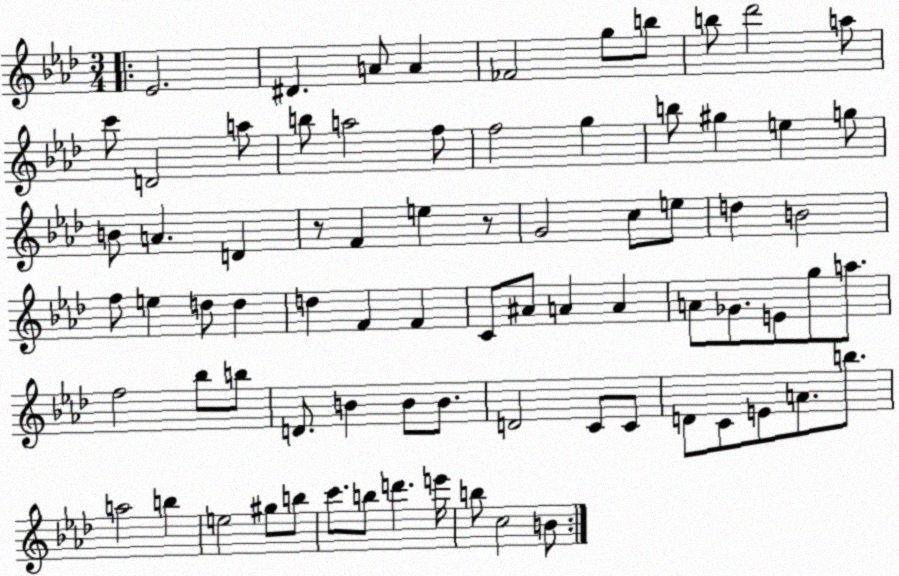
X:1
T:
M:3/4
L:1/8
K:Ab
|: E6 | ^D3 =A =A2 | _F4 g =b | =b d'4 =a |
c' =D4 =a | =b =a4 f | f4 g2 | =b ^g2 =e2 =g |
=B =A3 =D2 | z F2 =e2 z | G4 c =e | =d2 =B4 |
f =e2 =d =d2 | =d2 F2 F2 | C ^A =A2 =A2 | =A _G3/2 =E =g =a3/2 |
f4 b =b | =D3/2 =B2 =B =B3/2 | =D4 C C | =D C =E =A3/2 =b3/2 |
=a4 =b2 | =e4 ^g =b | c'3/2 =b =d'3 =e'/2 | =b c4 =B :|